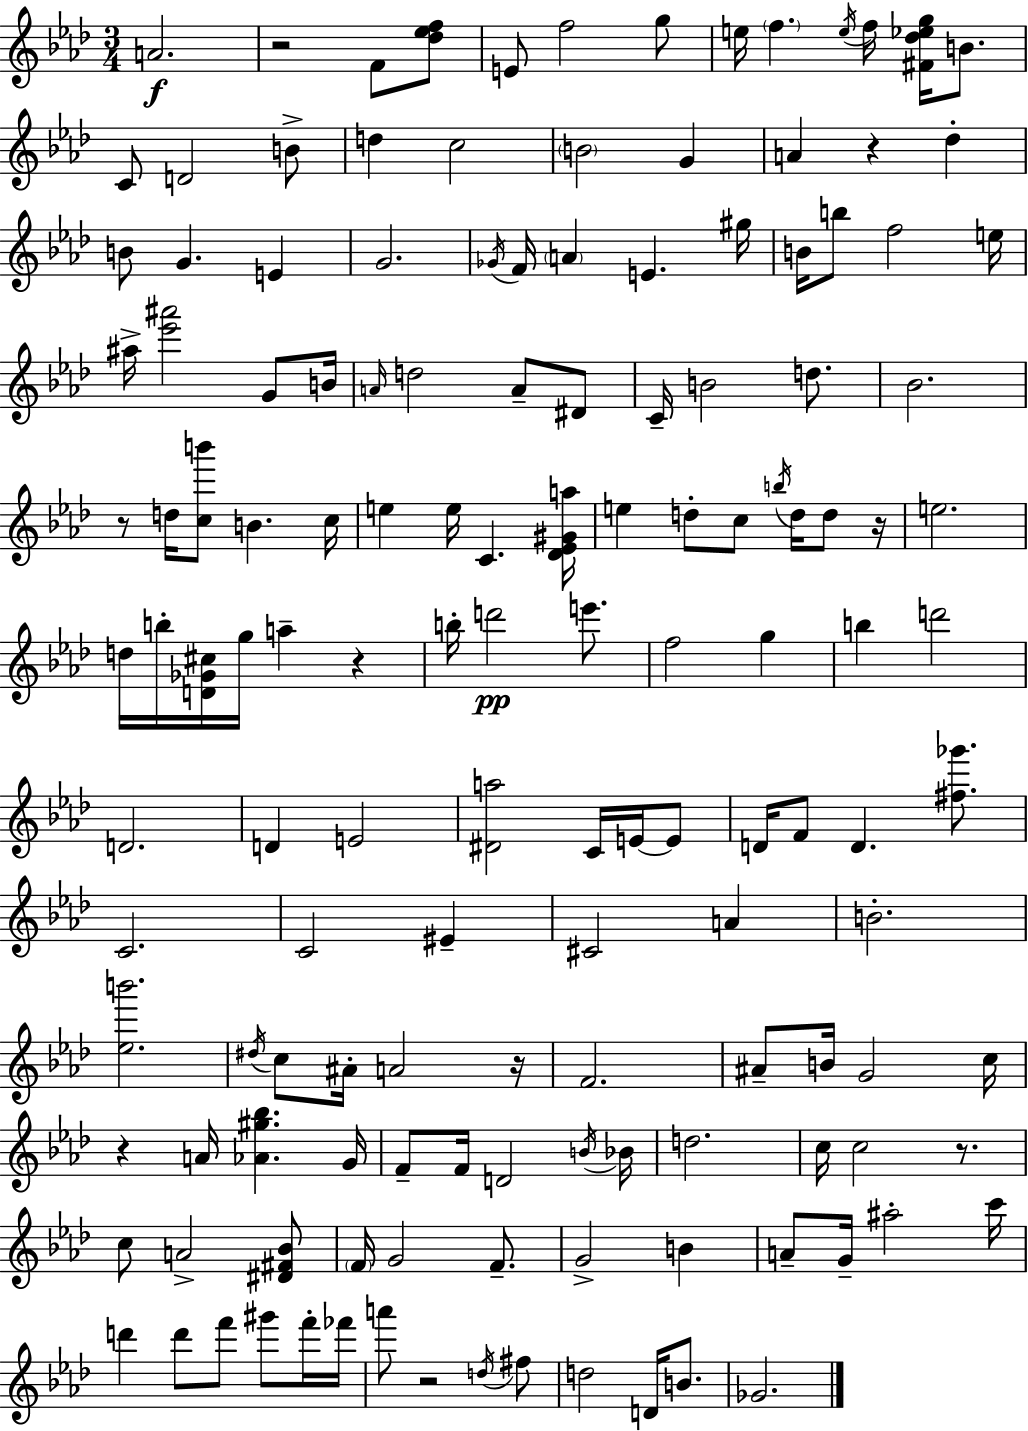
{
  \clef treble
  \numericTimeSignature
  \time 3/4
  \key f \minor
  a'2.\f | r2 f'8 <des'' ees'' f''>8 | e'8 f''2 g''8 | e''16 \parenthesize f''4. \acciaccatura { e''16 } f''16 <fis' des'' ees'' g''>16 b'8. | \break c'8 d'2 b'8-> | d''4 c''2 | \parenthesize b'2 g'4 | a'4 r4 des''4-. | \break b'8 g'4. e'4 | g'2. | \acciaccatura { ges'16 } f'16 \parenthesize a'4 e'4. gis''16 | b'16 b''8 f''2 e''16 | \break ais''16-> <ees''' ais'''>2 g'8 b'16 | \grace { a'16 } d''2 a'8-- dis'8 | c'16-- b'2 d''8. | bes'2. | \break r8 d''16 <c'' b'''>8 b'4. c''16 | e''4 e''16 c'4. <des' ees' gis' a''>16 | e''4 d''8-. c''8 \acciaccatura { b''16 } d''16 d''8 r16 | e''2. | \break d''16 b''16-. <d' ges' cis''>16 g''16 a''4-- r4 | b''16-. d'''2\pp e'''8. | f''2 g''4 | b''4 d'''2 | \break d'2. | d'4 e'2 | <dis' a''>2 c'16 e'16~ e'8 | d'16 f'8 d'4. <fis'' ges'''>8. | \break c'2. | c'2 eis'4-- | cis'2 a'4 | b'2.-. | \break <ees'' b'''>2. | \acciaccatura { dis''16 } c''8 ais'16-. a'2 r16 | f'2. | ais'8-- b'16 g'2 c''16 | \break r4 a'16 <aes' gis'' bes''>4. g'16 | f'8-- f'16 d'2 \acciaccatura { b'16 } bes'16 | d''2. | c''16 c''2 r8. | \break c''8 a'2-> <dis' fis' bes'>8 | \parenthesize f'16 g'2 f'8.-- | g'2-> b'4 | a'8-- g'16-- ais''2-. c'''16 | \break d'''4 d'''8 f'''8 gis'''8 f'''16-. fes'''16 | a'''8 r2 \acciaccatura { d''16 } fis''8 | d''2 d'16 b'8. | ges'2. | \break \bar "|."
}